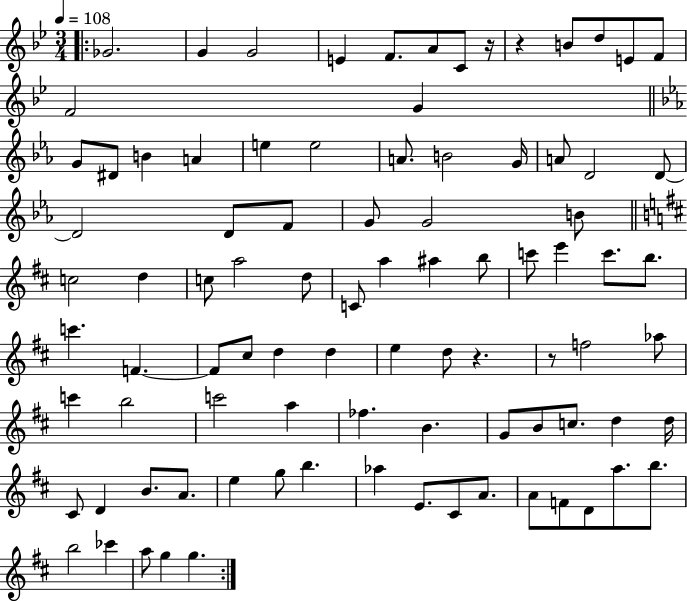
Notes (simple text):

Gb4/h. G4/q G4/h E4/q F4/e. A4/e C4/e R/s R/q B4/e D5/e E4/e F4/e F4/h G4/q G4/e D#4/e B4/q A4/q E5/q E5/h A4/e. B4/h G4/s A4/e D4/h D4/e D4/h D4/e F4/e G4/e G4/h B4/e C5/h D5/q C5/e A5/h D5/e C4/e A5/q A#5/q B5/e C6/e E6/q C6/e. B5/e. C6/q. F4/q. F4/e C#5/e D5/q D5/q E5/q D5/e R/q. R/e F5/h Ab5/e C6/q B5/h C6/h A5/q Fb5/q. B4/q. G4/e B4/e C5/e. D5/q D5/s C#4/e D4/q B4/e. A4/e. E5/q G5/e B5/q. Ab5/q E4/e. C#4/e A4/e. A4/e F4/e D4/e A5/e. B5/e. B5/h Cb6/q A5/e G5/q G5/q.